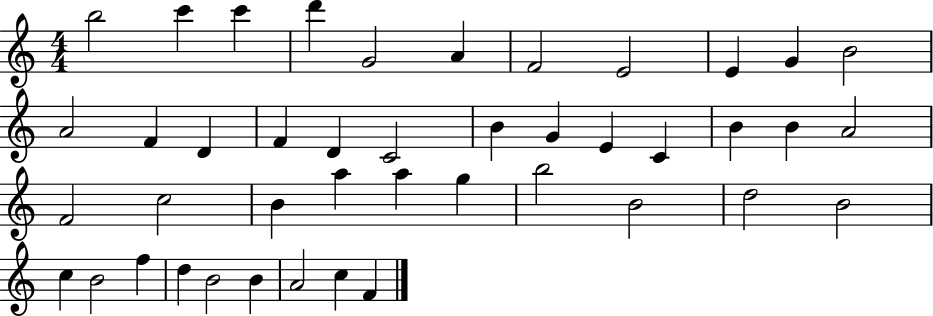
X:1
T:
M:4/4
L:1/8
K:C
b4 c'2 c'2 | d'2 G4 A2 | F4 E4 | E2 G2 B4 |
A4 F2 D2 | F2 D2 C4 | B2 G2 E2 C2 | B2 B2 A4 |
F4 c4 | B2 a2 a2 g2 | b4 B4 | d4 B4 |
c2 B4 f2 | d2 B4 B2 | A4 c2 F2 |]